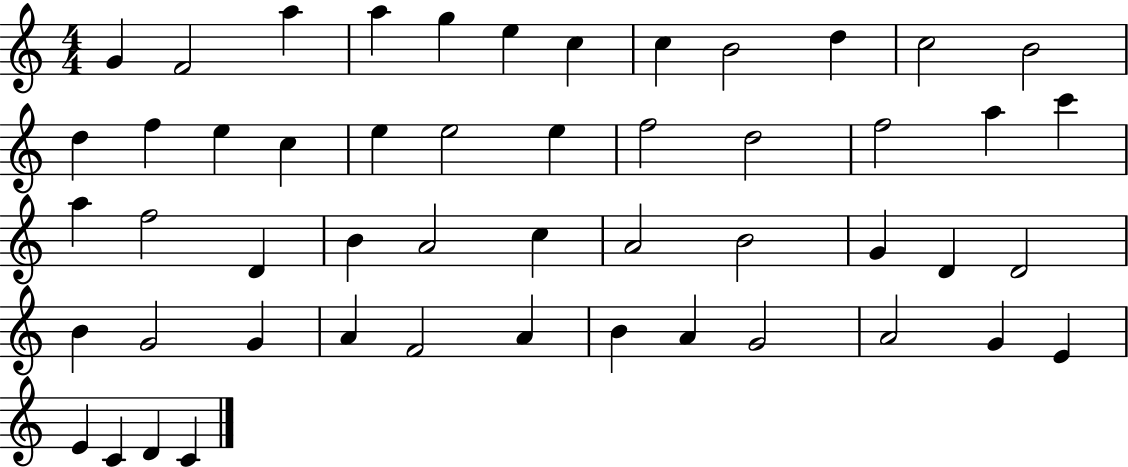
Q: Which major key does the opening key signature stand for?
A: C major